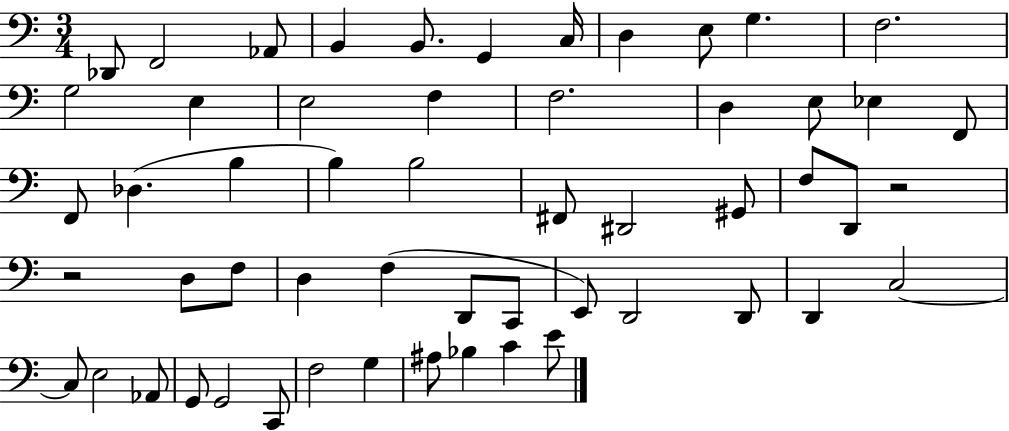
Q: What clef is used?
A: bass